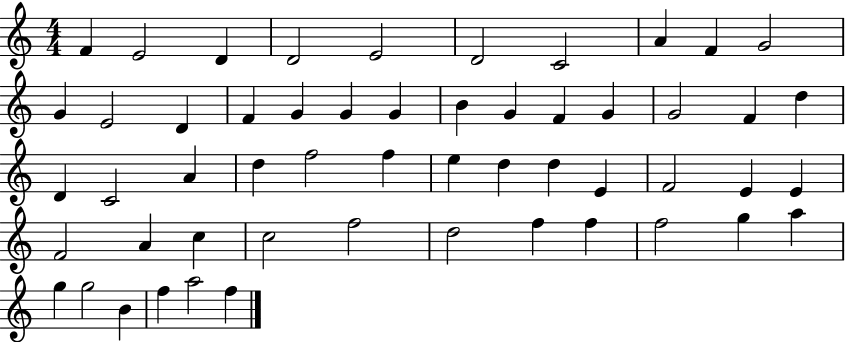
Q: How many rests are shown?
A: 0